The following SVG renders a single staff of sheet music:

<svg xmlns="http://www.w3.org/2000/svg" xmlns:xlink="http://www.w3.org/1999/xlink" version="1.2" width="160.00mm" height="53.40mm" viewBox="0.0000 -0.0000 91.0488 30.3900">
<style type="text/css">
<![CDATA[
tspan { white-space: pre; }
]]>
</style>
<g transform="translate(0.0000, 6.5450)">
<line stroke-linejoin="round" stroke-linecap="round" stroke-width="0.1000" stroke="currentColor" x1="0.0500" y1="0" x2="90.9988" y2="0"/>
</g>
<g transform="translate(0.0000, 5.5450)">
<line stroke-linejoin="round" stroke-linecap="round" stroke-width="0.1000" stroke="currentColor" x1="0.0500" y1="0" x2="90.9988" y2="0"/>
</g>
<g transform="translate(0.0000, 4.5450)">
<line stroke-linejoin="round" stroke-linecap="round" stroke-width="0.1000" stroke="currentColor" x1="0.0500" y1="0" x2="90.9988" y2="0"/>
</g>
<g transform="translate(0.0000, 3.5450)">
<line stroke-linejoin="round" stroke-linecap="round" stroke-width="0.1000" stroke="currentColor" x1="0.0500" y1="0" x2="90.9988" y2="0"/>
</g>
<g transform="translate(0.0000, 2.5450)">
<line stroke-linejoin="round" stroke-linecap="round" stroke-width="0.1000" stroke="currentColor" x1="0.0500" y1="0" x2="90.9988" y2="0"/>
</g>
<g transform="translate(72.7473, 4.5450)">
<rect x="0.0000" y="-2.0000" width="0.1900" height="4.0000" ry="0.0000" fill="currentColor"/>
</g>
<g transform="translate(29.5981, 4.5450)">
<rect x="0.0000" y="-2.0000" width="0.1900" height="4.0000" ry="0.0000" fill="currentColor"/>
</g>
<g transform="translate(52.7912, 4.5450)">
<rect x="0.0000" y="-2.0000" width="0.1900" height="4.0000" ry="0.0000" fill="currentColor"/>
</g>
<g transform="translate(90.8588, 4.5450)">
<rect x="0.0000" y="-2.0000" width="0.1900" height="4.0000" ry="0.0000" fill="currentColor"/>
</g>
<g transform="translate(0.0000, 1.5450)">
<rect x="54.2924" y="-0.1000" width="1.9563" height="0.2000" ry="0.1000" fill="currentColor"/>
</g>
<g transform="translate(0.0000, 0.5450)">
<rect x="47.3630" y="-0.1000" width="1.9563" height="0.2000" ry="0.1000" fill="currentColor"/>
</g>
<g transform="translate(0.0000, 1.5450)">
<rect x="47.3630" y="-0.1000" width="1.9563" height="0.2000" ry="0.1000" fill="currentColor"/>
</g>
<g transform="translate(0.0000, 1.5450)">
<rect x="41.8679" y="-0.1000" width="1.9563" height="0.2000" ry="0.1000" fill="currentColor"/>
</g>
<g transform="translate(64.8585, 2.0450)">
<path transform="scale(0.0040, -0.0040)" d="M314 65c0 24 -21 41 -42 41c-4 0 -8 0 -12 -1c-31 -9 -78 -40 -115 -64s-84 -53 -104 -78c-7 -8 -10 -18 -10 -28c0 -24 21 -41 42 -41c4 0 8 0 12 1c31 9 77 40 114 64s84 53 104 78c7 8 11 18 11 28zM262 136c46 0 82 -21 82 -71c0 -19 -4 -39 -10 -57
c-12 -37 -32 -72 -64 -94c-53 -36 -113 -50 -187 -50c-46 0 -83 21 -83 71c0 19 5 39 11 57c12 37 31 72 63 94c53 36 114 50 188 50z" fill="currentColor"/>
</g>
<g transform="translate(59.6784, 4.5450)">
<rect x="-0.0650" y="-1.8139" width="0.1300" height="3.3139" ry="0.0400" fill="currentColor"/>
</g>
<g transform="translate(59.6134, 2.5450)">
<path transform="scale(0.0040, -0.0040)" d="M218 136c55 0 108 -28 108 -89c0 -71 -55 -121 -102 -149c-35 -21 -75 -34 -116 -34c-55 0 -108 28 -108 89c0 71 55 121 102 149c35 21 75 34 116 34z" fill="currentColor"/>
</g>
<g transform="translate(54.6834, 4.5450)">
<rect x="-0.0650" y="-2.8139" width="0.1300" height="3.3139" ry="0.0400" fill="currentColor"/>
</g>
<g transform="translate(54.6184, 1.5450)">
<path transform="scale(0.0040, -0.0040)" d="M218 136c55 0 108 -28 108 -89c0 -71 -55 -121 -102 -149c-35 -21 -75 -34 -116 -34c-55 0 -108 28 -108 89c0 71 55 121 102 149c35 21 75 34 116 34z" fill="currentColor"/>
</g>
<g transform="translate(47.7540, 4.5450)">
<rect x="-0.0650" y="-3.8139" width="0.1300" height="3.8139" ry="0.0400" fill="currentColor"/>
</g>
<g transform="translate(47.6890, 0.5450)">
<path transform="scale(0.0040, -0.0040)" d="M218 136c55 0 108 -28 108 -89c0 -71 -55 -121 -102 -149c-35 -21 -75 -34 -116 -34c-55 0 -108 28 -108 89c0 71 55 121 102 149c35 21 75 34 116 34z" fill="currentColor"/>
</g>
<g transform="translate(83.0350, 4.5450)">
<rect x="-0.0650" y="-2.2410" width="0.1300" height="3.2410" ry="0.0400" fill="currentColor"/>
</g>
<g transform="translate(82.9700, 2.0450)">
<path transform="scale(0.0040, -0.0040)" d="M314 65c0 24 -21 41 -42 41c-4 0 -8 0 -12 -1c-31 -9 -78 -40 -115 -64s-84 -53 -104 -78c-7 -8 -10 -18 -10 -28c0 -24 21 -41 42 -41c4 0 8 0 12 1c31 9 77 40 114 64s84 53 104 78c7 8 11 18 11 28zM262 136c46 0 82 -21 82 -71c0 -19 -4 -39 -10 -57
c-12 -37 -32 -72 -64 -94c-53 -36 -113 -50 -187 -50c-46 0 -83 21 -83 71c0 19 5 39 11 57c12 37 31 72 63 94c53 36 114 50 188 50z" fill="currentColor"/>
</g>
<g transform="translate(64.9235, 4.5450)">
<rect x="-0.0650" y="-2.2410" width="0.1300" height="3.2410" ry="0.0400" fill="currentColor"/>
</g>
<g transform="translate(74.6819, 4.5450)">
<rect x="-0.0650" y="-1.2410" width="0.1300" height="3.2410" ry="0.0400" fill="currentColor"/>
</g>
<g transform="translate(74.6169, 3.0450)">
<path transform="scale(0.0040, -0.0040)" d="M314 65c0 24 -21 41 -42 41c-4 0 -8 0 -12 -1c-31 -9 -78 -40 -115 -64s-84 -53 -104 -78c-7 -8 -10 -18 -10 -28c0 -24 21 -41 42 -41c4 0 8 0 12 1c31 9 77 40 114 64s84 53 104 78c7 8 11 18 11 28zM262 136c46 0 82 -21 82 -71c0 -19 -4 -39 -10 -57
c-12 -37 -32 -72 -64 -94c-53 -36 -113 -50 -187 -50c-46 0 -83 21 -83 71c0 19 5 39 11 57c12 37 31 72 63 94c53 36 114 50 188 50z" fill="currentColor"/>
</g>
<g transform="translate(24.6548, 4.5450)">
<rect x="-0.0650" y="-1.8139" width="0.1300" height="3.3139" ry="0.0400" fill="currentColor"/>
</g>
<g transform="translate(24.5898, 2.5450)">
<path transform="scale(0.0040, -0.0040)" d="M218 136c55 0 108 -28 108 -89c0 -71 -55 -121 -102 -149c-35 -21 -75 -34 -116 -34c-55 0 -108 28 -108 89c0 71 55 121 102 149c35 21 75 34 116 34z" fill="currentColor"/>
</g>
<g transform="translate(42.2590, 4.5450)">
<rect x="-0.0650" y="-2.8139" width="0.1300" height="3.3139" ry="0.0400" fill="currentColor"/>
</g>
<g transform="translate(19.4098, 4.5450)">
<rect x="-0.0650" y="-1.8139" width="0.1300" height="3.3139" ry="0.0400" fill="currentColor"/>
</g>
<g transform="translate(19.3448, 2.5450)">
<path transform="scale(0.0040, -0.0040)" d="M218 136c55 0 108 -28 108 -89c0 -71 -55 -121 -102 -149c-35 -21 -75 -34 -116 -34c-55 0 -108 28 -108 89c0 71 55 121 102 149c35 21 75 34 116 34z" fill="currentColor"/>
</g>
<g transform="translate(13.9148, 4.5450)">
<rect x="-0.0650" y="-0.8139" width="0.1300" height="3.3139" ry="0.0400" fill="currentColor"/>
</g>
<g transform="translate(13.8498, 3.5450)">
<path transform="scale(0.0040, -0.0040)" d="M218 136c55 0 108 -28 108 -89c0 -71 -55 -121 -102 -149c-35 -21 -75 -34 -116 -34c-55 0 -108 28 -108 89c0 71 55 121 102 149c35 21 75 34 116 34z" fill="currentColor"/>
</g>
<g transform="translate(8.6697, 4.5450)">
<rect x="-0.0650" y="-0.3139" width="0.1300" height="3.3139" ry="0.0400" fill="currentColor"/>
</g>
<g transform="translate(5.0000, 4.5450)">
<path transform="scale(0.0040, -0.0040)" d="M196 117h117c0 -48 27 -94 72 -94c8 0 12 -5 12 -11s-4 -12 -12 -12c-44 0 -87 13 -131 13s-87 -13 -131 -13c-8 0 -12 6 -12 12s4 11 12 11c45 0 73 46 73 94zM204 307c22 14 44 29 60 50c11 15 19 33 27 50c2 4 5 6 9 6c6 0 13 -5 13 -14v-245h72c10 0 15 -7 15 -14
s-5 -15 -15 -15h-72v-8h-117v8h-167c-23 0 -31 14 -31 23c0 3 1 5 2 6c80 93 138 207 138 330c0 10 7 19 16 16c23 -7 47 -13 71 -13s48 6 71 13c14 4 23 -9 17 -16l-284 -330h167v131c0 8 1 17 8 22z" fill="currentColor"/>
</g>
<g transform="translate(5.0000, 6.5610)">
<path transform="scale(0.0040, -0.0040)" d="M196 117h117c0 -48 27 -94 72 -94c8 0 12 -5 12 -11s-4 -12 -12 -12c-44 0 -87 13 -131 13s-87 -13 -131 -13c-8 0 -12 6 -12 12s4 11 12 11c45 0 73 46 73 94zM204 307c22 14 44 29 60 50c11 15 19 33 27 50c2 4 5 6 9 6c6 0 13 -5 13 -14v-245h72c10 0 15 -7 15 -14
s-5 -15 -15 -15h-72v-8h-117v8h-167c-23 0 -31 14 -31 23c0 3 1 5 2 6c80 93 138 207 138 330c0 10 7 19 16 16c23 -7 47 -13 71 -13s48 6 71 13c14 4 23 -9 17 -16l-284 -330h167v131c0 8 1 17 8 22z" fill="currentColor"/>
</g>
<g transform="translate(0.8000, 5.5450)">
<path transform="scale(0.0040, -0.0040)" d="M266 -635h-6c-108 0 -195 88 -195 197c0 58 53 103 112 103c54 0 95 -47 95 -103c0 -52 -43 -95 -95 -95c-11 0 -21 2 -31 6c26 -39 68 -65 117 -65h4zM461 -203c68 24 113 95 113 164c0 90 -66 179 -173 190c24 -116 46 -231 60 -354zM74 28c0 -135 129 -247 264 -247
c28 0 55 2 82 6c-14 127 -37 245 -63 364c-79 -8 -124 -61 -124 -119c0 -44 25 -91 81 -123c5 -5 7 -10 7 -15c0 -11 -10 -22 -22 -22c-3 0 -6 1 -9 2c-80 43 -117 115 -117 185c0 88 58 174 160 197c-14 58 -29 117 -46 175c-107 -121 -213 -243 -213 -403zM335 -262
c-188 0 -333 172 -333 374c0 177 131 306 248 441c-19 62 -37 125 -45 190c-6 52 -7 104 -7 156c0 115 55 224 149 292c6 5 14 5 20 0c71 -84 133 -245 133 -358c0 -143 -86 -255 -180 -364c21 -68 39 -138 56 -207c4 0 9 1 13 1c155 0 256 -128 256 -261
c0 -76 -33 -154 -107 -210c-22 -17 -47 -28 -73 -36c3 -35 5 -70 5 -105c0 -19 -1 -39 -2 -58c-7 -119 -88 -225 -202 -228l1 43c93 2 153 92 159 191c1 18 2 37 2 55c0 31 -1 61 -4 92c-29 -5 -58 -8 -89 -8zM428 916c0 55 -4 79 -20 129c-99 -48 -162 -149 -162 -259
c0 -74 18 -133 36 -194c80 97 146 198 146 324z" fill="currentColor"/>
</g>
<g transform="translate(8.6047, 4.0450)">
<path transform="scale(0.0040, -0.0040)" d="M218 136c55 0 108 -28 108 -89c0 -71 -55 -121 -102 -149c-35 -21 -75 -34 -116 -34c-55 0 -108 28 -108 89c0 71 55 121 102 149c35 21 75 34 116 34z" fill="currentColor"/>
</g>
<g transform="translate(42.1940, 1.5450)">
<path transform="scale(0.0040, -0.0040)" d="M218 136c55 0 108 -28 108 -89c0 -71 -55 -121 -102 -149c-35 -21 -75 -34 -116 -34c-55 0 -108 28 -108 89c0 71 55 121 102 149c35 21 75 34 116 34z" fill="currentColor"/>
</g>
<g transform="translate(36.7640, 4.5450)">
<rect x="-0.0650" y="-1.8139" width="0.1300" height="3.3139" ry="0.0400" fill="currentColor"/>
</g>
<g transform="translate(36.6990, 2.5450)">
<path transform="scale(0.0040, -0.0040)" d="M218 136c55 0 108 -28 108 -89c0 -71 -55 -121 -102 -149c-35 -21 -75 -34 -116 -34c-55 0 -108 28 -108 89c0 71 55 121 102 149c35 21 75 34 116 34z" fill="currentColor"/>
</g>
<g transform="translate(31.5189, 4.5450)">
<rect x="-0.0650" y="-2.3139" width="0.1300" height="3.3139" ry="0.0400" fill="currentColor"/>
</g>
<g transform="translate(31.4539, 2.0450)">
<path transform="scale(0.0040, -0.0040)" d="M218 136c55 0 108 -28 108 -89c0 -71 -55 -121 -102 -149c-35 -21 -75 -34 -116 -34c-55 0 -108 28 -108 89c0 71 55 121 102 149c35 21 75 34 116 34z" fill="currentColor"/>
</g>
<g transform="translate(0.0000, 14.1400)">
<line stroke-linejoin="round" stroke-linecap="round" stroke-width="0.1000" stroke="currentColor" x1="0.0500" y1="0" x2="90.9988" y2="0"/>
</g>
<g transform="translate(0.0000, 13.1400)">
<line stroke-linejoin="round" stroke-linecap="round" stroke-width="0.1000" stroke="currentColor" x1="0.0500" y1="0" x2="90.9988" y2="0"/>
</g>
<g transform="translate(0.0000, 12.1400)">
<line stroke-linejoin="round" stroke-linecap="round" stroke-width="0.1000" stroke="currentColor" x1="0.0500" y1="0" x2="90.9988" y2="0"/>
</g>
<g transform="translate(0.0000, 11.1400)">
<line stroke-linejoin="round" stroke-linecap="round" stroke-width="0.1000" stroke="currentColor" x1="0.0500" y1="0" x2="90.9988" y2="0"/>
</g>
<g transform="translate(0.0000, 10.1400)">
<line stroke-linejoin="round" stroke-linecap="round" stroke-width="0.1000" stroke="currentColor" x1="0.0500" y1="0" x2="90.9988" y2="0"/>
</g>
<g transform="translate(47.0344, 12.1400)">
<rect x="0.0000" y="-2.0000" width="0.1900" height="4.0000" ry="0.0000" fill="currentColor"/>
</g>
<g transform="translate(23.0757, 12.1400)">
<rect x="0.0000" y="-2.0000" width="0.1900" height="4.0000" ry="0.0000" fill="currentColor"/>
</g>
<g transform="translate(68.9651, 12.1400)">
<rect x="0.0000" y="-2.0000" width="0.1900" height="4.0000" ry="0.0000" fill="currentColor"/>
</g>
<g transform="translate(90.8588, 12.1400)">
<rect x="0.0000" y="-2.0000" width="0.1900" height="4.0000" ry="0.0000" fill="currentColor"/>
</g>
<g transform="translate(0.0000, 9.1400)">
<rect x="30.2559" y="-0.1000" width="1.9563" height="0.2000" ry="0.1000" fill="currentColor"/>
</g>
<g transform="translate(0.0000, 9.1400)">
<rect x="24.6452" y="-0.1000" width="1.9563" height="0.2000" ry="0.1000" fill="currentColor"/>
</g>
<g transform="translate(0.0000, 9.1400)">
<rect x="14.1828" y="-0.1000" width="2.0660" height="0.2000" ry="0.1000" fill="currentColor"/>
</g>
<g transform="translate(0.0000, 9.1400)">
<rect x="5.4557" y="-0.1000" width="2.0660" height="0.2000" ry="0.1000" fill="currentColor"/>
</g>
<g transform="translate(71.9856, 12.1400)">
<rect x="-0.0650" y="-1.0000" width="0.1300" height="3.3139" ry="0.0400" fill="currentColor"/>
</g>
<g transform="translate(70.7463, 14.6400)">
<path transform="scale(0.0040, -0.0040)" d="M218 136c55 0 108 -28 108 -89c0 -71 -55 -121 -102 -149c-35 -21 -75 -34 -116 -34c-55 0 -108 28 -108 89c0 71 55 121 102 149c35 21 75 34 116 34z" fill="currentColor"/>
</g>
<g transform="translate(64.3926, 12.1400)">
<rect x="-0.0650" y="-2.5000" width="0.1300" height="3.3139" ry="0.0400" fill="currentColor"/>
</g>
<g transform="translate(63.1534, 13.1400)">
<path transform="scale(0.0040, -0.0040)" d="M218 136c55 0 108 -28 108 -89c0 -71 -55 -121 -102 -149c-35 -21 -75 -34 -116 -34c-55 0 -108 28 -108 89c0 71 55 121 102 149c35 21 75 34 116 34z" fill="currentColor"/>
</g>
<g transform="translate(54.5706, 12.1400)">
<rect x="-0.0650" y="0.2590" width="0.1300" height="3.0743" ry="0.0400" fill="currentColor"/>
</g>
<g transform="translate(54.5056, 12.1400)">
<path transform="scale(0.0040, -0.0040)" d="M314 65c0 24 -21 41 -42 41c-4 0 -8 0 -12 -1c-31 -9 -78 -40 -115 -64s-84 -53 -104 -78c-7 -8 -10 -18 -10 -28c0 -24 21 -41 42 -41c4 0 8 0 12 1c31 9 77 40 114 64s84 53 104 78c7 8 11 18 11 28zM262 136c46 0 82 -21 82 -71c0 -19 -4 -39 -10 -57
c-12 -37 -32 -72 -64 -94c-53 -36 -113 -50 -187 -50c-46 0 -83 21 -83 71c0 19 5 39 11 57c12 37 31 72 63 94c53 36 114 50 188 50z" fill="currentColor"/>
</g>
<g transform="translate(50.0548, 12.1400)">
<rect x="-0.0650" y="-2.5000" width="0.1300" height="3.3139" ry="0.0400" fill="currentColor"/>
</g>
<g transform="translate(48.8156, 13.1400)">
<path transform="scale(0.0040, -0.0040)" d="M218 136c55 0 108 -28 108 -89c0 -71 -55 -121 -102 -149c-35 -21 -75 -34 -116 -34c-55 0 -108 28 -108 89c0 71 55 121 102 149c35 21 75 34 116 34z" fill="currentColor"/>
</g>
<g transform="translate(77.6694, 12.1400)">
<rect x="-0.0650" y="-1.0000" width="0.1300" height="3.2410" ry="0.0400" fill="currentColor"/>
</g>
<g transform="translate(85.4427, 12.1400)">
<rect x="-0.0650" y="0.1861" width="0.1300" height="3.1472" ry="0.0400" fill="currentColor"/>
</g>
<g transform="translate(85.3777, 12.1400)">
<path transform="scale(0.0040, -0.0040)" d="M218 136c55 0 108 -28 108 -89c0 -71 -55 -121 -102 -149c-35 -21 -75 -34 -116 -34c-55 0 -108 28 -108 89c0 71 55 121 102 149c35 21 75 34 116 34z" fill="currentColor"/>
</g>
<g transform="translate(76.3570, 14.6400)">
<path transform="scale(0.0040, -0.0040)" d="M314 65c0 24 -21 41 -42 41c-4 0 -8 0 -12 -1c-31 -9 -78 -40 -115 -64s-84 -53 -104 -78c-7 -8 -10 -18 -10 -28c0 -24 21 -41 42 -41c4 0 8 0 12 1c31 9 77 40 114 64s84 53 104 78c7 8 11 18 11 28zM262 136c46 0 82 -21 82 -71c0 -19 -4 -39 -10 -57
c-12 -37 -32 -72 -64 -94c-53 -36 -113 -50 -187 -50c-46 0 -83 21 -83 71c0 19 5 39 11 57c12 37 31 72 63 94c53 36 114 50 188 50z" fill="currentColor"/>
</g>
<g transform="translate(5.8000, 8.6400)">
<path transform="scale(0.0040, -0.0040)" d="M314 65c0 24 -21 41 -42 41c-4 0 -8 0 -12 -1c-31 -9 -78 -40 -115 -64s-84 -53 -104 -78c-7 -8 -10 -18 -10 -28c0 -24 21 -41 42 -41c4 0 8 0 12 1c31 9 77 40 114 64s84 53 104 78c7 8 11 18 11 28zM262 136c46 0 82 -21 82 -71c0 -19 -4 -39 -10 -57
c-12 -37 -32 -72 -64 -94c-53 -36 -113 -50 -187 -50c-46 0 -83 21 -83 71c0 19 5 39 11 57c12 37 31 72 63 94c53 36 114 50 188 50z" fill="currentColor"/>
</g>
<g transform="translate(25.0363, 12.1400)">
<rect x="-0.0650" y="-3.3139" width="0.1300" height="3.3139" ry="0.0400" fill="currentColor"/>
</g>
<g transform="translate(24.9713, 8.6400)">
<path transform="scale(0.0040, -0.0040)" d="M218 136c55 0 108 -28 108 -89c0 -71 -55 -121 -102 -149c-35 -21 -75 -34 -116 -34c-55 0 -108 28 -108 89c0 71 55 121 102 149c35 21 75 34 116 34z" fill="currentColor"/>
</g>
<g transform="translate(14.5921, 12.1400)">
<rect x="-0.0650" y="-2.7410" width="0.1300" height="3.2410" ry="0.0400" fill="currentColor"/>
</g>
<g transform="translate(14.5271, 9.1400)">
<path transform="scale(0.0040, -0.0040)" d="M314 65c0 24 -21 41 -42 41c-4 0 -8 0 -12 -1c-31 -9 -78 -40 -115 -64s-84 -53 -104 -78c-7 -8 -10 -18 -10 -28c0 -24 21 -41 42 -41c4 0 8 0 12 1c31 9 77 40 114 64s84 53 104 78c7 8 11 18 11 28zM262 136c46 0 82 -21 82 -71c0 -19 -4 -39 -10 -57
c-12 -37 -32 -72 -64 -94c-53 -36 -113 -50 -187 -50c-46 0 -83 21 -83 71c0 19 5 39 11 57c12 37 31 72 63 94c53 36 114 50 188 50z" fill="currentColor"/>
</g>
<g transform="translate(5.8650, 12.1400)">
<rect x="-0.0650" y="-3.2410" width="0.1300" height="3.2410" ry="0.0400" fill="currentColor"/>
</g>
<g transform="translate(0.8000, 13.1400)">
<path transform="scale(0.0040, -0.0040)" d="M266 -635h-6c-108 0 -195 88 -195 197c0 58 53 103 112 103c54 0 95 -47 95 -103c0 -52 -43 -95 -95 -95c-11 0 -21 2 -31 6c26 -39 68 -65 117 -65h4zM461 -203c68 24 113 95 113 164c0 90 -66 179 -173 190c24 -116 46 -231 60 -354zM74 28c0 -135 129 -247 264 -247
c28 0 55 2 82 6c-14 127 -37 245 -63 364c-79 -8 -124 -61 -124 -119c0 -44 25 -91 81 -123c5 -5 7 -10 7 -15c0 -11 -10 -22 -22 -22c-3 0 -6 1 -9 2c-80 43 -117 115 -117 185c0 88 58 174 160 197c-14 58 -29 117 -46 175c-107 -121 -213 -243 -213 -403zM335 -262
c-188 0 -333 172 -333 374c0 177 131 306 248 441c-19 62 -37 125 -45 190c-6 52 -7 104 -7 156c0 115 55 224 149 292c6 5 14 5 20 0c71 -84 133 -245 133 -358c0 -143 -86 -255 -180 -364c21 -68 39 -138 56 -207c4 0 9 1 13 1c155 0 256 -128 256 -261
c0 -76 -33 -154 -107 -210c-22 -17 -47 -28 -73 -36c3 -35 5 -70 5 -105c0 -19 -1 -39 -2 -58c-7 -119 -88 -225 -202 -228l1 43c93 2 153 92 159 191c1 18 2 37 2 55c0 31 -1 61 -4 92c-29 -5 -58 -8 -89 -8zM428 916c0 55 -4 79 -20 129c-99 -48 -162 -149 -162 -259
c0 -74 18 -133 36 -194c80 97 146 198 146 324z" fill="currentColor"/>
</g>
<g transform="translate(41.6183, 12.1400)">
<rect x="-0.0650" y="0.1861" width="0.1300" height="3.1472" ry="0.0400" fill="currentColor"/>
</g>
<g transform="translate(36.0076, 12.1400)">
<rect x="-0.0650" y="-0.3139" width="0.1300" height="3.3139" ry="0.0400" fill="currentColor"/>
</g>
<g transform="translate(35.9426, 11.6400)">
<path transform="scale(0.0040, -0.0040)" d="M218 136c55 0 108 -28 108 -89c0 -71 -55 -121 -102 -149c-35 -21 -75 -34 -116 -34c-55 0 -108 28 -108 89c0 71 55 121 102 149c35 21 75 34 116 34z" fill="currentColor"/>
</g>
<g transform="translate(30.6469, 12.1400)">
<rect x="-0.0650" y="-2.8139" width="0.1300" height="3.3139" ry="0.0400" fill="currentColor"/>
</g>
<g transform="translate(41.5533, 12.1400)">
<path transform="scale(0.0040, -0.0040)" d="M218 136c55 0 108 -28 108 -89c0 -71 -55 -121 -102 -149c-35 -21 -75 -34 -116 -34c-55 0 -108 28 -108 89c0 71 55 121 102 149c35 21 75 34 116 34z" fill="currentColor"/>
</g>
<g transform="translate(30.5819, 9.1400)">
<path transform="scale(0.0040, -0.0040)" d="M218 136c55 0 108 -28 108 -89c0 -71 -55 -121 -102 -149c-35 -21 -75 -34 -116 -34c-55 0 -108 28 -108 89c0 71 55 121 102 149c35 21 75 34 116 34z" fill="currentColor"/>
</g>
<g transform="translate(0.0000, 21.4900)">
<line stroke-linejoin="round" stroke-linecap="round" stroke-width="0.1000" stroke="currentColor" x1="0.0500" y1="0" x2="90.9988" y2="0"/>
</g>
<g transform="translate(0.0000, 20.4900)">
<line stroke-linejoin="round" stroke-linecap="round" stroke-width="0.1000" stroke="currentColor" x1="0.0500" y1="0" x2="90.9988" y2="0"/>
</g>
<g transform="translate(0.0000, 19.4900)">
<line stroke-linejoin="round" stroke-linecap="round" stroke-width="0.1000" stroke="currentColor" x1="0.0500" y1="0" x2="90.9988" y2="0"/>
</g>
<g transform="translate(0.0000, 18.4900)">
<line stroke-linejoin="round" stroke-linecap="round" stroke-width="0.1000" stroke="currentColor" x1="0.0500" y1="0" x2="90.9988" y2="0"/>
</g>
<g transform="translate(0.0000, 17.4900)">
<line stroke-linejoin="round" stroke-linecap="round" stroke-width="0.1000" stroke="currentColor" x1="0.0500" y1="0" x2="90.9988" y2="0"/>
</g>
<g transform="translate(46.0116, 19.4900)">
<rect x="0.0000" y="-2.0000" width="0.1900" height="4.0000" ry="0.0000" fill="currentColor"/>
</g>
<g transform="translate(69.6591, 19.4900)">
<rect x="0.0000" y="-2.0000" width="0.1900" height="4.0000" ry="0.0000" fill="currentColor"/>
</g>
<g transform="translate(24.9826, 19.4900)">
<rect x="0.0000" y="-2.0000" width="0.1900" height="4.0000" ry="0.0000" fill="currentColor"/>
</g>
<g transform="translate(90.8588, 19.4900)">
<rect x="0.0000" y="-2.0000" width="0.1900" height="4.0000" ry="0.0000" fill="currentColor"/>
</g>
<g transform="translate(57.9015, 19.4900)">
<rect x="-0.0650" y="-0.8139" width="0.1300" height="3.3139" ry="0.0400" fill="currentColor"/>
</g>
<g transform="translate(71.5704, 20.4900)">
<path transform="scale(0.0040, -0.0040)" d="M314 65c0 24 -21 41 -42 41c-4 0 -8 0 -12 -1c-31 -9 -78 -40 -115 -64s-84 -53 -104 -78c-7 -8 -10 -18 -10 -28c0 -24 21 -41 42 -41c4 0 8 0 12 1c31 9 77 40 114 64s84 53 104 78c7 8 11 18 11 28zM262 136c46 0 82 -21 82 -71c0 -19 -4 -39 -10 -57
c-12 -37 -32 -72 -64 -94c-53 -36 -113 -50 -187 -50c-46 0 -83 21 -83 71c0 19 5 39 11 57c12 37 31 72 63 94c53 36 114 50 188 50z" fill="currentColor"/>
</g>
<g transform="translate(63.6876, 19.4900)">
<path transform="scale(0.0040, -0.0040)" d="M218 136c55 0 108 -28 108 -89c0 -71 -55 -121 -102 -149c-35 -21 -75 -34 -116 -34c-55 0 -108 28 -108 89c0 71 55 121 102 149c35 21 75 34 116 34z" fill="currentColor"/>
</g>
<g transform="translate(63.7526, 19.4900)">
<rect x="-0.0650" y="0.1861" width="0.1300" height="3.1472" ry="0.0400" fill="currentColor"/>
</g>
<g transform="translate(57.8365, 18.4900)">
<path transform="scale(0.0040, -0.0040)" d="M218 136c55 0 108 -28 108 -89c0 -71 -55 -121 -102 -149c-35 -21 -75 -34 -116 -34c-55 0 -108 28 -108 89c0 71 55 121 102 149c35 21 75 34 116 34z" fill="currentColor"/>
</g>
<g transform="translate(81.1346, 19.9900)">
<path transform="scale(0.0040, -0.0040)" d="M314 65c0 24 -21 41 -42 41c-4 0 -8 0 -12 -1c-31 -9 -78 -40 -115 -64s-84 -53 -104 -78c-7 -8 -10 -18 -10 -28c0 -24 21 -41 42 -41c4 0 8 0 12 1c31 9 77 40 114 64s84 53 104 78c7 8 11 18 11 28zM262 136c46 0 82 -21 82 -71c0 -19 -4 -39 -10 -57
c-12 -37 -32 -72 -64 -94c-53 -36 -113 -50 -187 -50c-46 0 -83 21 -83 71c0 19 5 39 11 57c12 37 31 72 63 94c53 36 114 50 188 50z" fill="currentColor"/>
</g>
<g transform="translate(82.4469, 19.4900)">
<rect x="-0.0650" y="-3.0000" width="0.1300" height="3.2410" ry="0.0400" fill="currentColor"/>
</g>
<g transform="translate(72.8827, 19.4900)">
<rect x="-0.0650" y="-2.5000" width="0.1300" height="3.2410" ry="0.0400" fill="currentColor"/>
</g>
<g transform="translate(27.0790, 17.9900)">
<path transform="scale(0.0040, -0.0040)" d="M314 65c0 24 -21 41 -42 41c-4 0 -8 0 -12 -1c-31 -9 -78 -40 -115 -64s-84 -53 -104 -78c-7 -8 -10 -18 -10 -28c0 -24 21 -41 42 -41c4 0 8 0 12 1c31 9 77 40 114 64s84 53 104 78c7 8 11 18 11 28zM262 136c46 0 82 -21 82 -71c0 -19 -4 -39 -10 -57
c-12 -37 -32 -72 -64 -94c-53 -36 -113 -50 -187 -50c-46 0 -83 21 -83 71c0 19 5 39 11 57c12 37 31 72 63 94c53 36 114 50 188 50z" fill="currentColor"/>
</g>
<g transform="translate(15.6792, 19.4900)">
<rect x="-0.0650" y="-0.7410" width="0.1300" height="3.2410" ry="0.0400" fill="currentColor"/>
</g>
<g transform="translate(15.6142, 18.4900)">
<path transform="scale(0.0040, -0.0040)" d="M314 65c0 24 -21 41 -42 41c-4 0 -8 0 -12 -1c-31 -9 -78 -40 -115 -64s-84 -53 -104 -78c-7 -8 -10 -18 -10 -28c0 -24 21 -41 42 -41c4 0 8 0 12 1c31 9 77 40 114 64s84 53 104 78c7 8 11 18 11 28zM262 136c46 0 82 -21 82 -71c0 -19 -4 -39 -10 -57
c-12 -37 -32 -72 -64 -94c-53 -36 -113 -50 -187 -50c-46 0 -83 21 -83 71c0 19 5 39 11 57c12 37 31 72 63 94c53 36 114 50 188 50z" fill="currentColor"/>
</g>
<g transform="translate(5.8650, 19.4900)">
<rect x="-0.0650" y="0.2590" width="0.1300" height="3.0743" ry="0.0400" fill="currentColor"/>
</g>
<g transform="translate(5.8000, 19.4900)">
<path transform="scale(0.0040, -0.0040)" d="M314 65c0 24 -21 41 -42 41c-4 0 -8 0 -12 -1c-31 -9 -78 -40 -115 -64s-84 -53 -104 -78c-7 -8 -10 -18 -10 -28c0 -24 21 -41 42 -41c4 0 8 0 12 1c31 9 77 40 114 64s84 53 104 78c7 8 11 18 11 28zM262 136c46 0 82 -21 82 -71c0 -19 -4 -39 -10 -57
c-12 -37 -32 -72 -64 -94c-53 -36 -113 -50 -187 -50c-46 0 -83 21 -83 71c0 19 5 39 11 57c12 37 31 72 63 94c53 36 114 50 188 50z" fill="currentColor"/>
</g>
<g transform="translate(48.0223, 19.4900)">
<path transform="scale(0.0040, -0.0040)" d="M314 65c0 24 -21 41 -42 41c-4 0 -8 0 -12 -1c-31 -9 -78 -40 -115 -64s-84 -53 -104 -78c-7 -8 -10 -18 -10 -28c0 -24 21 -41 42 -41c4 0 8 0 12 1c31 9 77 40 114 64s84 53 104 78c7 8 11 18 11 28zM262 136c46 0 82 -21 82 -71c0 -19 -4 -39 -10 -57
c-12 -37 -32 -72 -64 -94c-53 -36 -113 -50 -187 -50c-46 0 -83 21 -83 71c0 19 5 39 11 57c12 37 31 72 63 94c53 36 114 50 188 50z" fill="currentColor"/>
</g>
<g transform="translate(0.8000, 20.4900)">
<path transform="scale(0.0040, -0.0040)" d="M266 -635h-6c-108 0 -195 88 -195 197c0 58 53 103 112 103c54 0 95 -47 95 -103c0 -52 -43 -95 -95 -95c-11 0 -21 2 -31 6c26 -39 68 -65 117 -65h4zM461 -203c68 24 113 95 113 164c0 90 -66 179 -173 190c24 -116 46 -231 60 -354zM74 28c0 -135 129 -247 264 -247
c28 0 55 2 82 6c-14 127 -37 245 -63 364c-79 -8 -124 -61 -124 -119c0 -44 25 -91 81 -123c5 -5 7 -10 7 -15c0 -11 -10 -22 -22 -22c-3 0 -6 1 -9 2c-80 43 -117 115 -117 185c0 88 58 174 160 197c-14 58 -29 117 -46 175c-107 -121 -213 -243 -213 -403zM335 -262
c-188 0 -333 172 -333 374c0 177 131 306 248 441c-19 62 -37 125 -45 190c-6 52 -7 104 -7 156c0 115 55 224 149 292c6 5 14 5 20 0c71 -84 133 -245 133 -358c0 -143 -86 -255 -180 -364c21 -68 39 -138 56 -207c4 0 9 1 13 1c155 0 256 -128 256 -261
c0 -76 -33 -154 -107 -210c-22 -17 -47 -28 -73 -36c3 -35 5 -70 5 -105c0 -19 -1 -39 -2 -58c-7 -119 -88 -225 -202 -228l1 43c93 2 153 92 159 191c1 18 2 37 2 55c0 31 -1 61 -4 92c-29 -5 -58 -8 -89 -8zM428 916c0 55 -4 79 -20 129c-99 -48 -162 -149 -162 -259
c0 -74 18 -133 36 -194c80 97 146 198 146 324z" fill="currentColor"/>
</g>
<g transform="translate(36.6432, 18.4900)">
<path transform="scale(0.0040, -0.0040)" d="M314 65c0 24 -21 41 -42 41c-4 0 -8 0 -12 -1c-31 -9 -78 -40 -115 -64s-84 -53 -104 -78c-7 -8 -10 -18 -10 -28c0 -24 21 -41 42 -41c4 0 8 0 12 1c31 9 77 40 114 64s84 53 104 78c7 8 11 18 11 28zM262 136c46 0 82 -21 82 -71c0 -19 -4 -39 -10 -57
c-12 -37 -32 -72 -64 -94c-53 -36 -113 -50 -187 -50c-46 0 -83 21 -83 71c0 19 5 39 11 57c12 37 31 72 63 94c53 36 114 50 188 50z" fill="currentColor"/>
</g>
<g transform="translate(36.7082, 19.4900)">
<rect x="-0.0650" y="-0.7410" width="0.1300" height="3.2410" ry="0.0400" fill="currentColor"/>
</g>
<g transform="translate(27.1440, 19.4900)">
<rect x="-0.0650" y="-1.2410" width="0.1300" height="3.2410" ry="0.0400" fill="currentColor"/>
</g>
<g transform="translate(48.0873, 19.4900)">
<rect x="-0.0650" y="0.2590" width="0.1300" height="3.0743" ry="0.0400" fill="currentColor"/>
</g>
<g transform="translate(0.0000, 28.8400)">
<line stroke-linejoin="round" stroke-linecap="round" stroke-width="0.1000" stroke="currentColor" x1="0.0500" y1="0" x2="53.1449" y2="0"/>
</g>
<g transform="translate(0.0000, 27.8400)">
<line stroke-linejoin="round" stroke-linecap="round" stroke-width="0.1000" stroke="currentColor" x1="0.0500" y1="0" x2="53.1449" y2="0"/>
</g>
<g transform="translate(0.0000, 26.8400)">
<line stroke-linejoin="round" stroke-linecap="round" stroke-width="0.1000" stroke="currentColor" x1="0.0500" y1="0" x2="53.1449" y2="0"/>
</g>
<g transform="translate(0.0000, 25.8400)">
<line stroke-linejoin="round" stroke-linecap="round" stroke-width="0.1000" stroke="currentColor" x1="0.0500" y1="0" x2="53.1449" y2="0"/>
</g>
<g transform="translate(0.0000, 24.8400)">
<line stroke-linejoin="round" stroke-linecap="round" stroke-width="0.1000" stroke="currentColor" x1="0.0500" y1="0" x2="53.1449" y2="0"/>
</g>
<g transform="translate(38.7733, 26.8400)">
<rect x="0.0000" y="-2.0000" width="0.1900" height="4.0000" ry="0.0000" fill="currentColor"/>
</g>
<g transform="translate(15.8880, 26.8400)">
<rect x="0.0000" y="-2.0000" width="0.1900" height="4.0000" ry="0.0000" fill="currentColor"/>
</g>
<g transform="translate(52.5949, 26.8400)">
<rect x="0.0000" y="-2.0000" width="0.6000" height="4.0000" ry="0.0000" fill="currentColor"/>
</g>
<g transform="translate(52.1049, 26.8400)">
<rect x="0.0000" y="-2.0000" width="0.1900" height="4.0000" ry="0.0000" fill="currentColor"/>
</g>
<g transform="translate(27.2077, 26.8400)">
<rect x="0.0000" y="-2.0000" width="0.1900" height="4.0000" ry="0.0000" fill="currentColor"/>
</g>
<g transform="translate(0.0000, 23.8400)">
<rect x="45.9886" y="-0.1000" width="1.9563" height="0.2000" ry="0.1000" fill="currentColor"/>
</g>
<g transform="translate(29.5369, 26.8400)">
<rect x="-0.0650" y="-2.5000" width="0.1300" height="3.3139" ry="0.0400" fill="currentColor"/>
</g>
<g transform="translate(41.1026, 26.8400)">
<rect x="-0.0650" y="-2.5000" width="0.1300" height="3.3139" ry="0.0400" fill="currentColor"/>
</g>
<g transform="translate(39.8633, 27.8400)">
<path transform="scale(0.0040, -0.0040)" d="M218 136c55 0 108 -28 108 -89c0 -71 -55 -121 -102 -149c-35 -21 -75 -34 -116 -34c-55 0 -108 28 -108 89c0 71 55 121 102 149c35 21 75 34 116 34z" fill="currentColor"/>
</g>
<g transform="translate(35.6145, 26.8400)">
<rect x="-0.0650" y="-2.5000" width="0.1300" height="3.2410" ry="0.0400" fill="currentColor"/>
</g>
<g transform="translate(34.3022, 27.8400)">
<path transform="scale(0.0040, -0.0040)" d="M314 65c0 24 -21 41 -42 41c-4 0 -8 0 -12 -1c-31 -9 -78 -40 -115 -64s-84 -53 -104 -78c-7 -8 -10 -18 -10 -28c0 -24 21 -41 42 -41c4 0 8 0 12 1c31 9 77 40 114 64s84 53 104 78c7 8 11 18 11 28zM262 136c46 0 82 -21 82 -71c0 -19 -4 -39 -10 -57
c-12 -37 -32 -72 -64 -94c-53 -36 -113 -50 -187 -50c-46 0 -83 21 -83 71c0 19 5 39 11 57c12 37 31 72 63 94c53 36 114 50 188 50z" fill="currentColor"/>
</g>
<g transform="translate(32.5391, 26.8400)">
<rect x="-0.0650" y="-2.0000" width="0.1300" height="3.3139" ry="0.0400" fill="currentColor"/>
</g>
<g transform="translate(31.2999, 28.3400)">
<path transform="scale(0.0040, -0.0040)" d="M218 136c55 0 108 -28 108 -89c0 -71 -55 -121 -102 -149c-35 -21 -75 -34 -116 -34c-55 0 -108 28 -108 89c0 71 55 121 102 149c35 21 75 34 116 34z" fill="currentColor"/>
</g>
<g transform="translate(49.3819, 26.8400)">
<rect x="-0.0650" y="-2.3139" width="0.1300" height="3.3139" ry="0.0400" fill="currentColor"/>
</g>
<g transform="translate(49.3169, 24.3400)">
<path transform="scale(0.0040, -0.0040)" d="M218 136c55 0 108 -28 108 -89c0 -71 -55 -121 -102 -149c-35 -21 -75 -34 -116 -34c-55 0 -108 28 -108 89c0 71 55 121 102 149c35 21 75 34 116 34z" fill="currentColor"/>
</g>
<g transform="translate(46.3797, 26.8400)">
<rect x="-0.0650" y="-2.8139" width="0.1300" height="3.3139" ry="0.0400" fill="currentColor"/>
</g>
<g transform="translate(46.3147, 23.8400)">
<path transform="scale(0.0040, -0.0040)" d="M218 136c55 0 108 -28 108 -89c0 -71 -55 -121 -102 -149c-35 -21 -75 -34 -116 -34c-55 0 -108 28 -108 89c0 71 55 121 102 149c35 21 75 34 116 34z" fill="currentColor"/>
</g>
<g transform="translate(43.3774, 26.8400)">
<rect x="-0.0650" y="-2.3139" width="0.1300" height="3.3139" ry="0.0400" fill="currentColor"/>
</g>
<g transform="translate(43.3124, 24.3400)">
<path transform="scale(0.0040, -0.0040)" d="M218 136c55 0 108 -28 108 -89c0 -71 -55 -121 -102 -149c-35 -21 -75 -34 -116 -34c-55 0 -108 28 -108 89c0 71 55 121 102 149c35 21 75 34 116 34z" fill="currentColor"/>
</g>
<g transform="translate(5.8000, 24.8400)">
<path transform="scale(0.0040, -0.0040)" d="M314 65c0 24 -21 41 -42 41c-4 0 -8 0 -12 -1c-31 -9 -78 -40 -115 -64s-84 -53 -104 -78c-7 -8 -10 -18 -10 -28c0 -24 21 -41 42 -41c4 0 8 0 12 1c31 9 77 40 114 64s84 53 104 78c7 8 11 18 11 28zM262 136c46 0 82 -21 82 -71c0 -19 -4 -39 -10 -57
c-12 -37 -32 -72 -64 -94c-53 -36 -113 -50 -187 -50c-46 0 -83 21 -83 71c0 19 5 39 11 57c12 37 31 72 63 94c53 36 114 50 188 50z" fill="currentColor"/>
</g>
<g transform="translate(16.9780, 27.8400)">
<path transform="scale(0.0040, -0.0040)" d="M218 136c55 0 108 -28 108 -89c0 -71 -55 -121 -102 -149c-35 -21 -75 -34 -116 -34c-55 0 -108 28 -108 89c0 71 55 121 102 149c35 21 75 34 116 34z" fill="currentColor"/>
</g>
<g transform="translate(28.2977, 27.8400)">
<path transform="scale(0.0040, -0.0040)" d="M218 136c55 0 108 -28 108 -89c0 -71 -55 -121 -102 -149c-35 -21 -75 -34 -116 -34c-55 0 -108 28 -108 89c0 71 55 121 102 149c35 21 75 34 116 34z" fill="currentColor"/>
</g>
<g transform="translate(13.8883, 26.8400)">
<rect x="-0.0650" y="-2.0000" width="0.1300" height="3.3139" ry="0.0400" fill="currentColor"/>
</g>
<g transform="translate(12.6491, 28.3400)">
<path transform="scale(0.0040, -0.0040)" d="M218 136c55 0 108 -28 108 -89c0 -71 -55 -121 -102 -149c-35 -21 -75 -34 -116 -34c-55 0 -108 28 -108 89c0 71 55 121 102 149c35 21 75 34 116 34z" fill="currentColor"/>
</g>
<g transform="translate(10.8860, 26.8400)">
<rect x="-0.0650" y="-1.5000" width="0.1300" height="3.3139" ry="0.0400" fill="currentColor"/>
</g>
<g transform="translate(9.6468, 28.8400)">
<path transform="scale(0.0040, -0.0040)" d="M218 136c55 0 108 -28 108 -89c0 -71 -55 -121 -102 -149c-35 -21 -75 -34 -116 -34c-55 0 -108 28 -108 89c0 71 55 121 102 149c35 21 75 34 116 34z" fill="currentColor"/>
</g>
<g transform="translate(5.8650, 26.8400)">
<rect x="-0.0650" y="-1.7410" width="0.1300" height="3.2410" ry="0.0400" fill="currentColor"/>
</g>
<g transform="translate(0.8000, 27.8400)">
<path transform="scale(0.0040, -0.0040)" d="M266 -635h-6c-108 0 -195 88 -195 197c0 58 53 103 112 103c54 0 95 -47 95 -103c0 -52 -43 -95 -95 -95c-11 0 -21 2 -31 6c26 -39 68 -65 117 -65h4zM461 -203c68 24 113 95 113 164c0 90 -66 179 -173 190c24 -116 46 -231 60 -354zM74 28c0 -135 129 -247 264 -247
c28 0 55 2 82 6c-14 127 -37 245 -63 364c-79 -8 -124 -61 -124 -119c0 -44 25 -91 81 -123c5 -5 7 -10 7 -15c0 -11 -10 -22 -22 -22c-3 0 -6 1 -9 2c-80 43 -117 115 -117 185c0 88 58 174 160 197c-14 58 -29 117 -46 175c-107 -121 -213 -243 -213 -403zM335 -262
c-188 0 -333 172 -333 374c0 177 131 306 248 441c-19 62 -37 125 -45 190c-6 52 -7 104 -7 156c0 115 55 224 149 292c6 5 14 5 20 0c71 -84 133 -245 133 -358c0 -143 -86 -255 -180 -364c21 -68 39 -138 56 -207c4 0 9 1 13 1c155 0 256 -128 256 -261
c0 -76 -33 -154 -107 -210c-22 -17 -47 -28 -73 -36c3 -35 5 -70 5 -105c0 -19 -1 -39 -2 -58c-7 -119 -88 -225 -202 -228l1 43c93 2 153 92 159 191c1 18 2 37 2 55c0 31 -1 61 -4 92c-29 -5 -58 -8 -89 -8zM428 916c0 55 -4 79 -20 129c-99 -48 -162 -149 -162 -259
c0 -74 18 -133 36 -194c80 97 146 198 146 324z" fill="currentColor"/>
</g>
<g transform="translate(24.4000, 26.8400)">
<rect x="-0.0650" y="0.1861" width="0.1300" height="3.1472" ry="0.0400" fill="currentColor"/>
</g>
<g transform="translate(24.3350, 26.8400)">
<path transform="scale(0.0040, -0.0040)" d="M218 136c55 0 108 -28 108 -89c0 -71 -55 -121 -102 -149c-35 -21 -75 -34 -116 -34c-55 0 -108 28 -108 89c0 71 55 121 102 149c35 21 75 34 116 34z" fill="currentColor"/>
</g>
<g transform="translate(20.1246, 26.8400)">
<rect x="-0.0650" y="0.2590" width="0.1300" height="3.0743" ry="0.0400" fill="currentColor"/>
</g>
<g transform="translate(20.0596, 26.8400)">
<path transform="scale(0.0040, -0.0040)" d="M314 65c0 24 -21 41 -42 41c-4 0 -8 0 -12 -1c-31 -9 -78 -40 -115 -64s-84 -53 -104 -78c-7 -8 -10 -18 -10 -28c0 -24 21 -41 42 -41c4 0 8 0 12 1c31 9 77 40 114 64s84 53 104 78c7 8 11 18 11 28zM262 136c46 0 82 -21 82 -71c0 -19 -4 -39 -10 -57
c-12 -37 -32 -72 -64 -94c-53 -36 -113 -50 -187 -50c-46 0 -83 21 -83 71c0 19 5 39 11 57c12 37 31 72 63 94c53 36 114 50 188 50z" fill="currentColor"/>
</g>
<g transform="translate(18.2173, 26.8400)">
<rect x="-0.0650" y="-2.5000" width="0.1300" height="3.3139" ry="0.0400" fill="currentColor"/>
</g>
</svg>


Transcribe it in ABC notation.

X:1
T:
M:4/4
L:1/8
K:C
c2 d2 f2 f2 | g2 f2 a2 c'2 | a2 f2 g4 | e4 g4 |
b4 a4 | b2 a2 c2 B2 | G2 B4 G2 | D2 D4 B2 |
B4 d4 | e4 d4 | B4 d2 B2 | G4 A4 |
f4 E2 F2 | G2 B4 B2 | G2 F2 G4 | G2 g2 a2 g2 |]